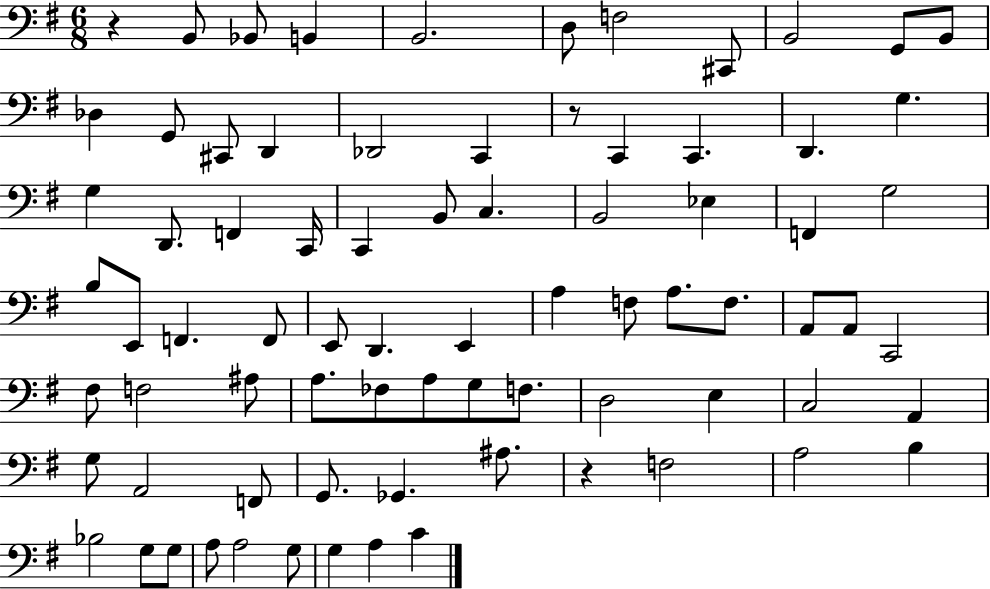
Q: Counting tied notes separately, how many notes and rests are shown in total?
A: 78